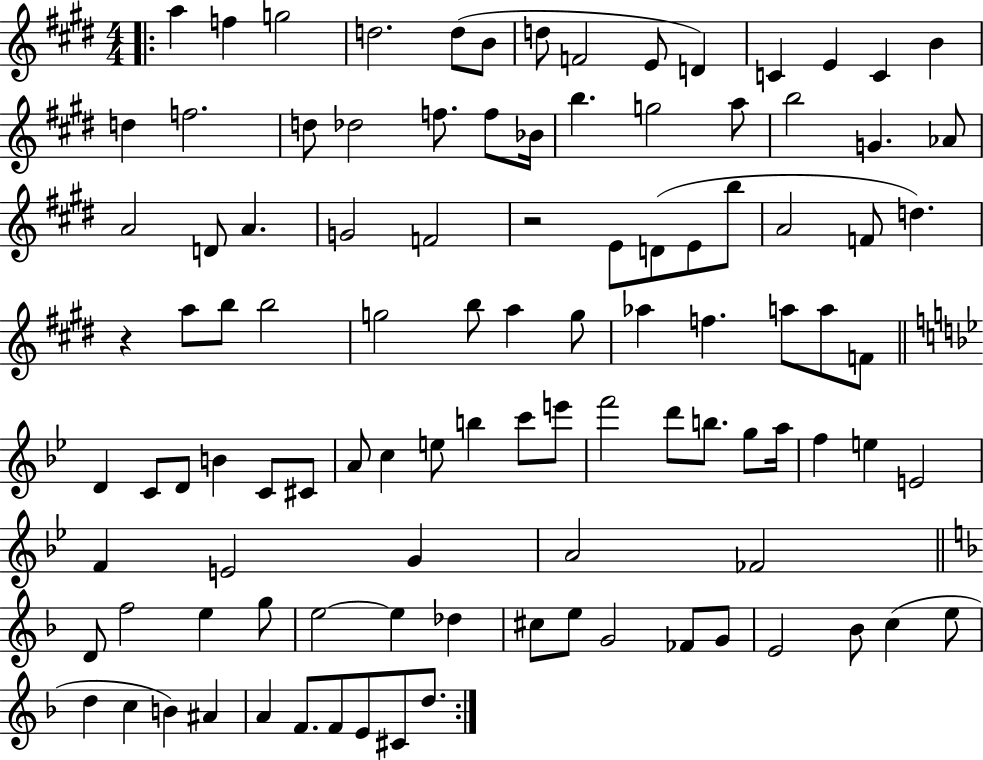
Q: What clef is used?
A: treble